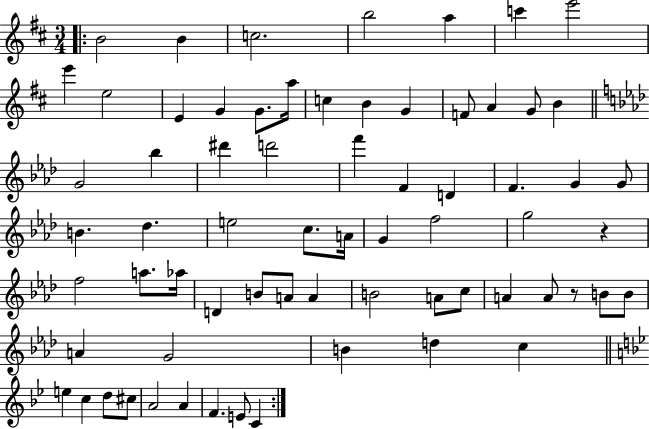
{
  \clef treble
  \numericTimeSignature
  \time 3/4
  \key d \major
  \repeat volta 2 { \bar ".|:" b'2 b'4 | c''2. | b''2 a''4 | c'''4 e'''2 | \break e'''4 e''2 | e'4 g'4 g'8. a''16 | c''4 b'4 g'4 | f'8 a'4 g'8 b'4 | \break \bar "||" \break \key f \minor g'2 bes''4 | dis'''4 d'''2 | f'''4 f'4 d'4 | f'4. g'4 g'8 | \break b'4. des''4. | e''2 c''8. a'16 | g'4 f''2 | g''2 r4 | \break f''2 a''8. aes''16 | d'4 b'8 a'8 a'4 | b'2 a'8 c''8 | a'4 a'8 r8 b'8 b'8 | \break a'4 g'2 | b'4 d''4 c''4 | \bar "||" \break \key bes \major e''4 c''4 d''8 cis''8 | a'2 a'4 | f'4. e'8 c'4 | }
}